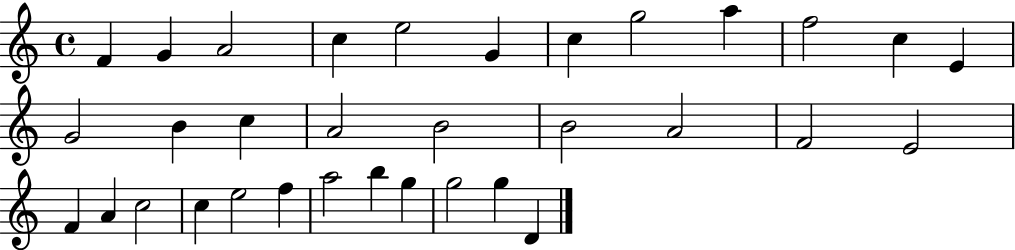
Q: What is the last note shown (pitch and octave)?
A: D4